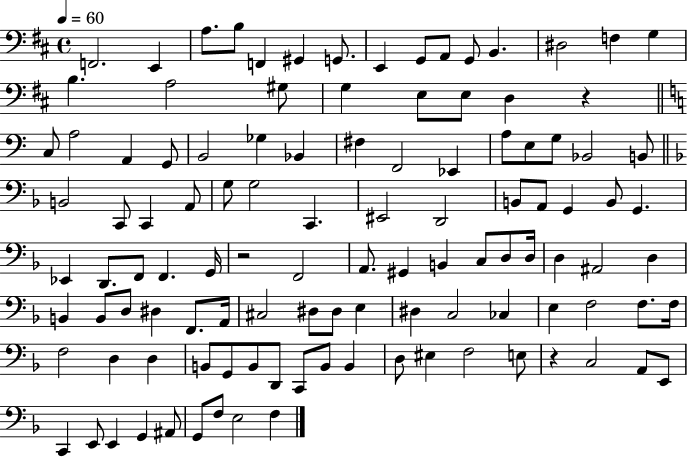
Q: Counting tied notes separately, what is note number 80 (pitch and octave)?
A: E3